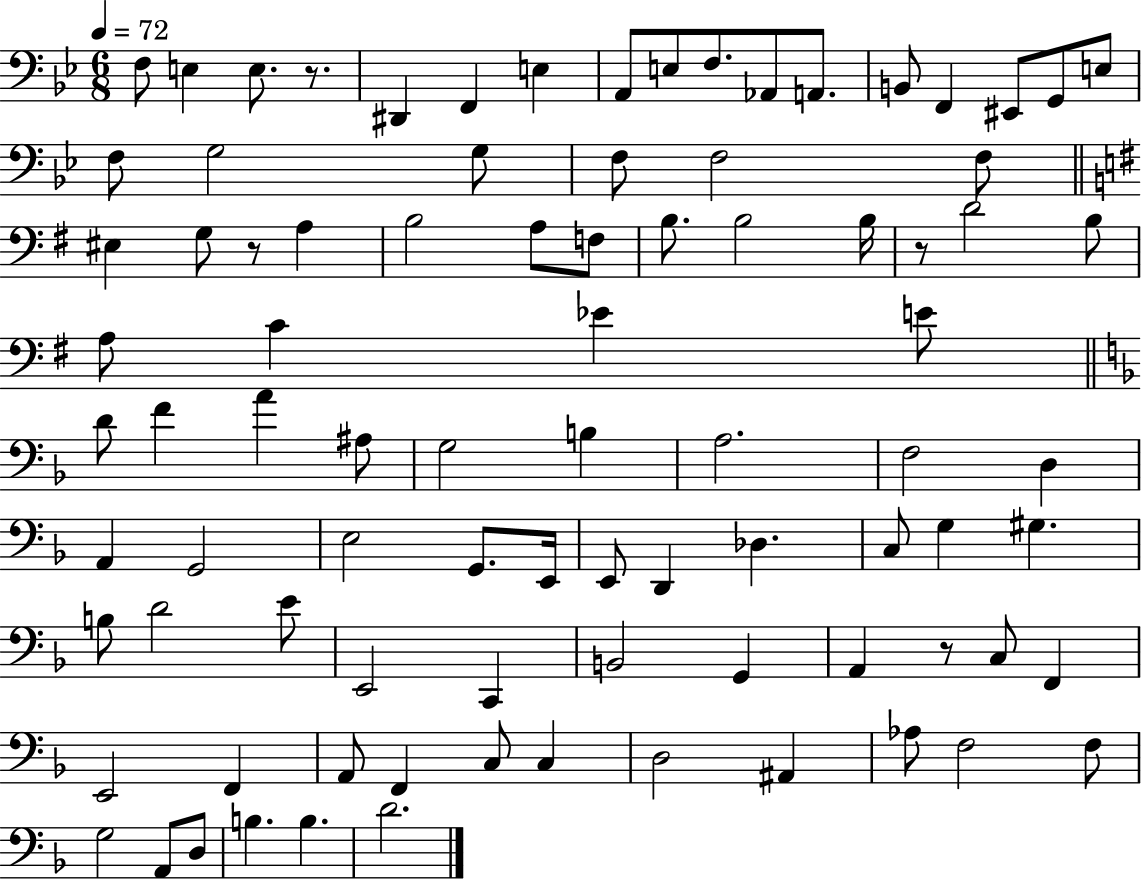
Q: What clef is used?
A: bass